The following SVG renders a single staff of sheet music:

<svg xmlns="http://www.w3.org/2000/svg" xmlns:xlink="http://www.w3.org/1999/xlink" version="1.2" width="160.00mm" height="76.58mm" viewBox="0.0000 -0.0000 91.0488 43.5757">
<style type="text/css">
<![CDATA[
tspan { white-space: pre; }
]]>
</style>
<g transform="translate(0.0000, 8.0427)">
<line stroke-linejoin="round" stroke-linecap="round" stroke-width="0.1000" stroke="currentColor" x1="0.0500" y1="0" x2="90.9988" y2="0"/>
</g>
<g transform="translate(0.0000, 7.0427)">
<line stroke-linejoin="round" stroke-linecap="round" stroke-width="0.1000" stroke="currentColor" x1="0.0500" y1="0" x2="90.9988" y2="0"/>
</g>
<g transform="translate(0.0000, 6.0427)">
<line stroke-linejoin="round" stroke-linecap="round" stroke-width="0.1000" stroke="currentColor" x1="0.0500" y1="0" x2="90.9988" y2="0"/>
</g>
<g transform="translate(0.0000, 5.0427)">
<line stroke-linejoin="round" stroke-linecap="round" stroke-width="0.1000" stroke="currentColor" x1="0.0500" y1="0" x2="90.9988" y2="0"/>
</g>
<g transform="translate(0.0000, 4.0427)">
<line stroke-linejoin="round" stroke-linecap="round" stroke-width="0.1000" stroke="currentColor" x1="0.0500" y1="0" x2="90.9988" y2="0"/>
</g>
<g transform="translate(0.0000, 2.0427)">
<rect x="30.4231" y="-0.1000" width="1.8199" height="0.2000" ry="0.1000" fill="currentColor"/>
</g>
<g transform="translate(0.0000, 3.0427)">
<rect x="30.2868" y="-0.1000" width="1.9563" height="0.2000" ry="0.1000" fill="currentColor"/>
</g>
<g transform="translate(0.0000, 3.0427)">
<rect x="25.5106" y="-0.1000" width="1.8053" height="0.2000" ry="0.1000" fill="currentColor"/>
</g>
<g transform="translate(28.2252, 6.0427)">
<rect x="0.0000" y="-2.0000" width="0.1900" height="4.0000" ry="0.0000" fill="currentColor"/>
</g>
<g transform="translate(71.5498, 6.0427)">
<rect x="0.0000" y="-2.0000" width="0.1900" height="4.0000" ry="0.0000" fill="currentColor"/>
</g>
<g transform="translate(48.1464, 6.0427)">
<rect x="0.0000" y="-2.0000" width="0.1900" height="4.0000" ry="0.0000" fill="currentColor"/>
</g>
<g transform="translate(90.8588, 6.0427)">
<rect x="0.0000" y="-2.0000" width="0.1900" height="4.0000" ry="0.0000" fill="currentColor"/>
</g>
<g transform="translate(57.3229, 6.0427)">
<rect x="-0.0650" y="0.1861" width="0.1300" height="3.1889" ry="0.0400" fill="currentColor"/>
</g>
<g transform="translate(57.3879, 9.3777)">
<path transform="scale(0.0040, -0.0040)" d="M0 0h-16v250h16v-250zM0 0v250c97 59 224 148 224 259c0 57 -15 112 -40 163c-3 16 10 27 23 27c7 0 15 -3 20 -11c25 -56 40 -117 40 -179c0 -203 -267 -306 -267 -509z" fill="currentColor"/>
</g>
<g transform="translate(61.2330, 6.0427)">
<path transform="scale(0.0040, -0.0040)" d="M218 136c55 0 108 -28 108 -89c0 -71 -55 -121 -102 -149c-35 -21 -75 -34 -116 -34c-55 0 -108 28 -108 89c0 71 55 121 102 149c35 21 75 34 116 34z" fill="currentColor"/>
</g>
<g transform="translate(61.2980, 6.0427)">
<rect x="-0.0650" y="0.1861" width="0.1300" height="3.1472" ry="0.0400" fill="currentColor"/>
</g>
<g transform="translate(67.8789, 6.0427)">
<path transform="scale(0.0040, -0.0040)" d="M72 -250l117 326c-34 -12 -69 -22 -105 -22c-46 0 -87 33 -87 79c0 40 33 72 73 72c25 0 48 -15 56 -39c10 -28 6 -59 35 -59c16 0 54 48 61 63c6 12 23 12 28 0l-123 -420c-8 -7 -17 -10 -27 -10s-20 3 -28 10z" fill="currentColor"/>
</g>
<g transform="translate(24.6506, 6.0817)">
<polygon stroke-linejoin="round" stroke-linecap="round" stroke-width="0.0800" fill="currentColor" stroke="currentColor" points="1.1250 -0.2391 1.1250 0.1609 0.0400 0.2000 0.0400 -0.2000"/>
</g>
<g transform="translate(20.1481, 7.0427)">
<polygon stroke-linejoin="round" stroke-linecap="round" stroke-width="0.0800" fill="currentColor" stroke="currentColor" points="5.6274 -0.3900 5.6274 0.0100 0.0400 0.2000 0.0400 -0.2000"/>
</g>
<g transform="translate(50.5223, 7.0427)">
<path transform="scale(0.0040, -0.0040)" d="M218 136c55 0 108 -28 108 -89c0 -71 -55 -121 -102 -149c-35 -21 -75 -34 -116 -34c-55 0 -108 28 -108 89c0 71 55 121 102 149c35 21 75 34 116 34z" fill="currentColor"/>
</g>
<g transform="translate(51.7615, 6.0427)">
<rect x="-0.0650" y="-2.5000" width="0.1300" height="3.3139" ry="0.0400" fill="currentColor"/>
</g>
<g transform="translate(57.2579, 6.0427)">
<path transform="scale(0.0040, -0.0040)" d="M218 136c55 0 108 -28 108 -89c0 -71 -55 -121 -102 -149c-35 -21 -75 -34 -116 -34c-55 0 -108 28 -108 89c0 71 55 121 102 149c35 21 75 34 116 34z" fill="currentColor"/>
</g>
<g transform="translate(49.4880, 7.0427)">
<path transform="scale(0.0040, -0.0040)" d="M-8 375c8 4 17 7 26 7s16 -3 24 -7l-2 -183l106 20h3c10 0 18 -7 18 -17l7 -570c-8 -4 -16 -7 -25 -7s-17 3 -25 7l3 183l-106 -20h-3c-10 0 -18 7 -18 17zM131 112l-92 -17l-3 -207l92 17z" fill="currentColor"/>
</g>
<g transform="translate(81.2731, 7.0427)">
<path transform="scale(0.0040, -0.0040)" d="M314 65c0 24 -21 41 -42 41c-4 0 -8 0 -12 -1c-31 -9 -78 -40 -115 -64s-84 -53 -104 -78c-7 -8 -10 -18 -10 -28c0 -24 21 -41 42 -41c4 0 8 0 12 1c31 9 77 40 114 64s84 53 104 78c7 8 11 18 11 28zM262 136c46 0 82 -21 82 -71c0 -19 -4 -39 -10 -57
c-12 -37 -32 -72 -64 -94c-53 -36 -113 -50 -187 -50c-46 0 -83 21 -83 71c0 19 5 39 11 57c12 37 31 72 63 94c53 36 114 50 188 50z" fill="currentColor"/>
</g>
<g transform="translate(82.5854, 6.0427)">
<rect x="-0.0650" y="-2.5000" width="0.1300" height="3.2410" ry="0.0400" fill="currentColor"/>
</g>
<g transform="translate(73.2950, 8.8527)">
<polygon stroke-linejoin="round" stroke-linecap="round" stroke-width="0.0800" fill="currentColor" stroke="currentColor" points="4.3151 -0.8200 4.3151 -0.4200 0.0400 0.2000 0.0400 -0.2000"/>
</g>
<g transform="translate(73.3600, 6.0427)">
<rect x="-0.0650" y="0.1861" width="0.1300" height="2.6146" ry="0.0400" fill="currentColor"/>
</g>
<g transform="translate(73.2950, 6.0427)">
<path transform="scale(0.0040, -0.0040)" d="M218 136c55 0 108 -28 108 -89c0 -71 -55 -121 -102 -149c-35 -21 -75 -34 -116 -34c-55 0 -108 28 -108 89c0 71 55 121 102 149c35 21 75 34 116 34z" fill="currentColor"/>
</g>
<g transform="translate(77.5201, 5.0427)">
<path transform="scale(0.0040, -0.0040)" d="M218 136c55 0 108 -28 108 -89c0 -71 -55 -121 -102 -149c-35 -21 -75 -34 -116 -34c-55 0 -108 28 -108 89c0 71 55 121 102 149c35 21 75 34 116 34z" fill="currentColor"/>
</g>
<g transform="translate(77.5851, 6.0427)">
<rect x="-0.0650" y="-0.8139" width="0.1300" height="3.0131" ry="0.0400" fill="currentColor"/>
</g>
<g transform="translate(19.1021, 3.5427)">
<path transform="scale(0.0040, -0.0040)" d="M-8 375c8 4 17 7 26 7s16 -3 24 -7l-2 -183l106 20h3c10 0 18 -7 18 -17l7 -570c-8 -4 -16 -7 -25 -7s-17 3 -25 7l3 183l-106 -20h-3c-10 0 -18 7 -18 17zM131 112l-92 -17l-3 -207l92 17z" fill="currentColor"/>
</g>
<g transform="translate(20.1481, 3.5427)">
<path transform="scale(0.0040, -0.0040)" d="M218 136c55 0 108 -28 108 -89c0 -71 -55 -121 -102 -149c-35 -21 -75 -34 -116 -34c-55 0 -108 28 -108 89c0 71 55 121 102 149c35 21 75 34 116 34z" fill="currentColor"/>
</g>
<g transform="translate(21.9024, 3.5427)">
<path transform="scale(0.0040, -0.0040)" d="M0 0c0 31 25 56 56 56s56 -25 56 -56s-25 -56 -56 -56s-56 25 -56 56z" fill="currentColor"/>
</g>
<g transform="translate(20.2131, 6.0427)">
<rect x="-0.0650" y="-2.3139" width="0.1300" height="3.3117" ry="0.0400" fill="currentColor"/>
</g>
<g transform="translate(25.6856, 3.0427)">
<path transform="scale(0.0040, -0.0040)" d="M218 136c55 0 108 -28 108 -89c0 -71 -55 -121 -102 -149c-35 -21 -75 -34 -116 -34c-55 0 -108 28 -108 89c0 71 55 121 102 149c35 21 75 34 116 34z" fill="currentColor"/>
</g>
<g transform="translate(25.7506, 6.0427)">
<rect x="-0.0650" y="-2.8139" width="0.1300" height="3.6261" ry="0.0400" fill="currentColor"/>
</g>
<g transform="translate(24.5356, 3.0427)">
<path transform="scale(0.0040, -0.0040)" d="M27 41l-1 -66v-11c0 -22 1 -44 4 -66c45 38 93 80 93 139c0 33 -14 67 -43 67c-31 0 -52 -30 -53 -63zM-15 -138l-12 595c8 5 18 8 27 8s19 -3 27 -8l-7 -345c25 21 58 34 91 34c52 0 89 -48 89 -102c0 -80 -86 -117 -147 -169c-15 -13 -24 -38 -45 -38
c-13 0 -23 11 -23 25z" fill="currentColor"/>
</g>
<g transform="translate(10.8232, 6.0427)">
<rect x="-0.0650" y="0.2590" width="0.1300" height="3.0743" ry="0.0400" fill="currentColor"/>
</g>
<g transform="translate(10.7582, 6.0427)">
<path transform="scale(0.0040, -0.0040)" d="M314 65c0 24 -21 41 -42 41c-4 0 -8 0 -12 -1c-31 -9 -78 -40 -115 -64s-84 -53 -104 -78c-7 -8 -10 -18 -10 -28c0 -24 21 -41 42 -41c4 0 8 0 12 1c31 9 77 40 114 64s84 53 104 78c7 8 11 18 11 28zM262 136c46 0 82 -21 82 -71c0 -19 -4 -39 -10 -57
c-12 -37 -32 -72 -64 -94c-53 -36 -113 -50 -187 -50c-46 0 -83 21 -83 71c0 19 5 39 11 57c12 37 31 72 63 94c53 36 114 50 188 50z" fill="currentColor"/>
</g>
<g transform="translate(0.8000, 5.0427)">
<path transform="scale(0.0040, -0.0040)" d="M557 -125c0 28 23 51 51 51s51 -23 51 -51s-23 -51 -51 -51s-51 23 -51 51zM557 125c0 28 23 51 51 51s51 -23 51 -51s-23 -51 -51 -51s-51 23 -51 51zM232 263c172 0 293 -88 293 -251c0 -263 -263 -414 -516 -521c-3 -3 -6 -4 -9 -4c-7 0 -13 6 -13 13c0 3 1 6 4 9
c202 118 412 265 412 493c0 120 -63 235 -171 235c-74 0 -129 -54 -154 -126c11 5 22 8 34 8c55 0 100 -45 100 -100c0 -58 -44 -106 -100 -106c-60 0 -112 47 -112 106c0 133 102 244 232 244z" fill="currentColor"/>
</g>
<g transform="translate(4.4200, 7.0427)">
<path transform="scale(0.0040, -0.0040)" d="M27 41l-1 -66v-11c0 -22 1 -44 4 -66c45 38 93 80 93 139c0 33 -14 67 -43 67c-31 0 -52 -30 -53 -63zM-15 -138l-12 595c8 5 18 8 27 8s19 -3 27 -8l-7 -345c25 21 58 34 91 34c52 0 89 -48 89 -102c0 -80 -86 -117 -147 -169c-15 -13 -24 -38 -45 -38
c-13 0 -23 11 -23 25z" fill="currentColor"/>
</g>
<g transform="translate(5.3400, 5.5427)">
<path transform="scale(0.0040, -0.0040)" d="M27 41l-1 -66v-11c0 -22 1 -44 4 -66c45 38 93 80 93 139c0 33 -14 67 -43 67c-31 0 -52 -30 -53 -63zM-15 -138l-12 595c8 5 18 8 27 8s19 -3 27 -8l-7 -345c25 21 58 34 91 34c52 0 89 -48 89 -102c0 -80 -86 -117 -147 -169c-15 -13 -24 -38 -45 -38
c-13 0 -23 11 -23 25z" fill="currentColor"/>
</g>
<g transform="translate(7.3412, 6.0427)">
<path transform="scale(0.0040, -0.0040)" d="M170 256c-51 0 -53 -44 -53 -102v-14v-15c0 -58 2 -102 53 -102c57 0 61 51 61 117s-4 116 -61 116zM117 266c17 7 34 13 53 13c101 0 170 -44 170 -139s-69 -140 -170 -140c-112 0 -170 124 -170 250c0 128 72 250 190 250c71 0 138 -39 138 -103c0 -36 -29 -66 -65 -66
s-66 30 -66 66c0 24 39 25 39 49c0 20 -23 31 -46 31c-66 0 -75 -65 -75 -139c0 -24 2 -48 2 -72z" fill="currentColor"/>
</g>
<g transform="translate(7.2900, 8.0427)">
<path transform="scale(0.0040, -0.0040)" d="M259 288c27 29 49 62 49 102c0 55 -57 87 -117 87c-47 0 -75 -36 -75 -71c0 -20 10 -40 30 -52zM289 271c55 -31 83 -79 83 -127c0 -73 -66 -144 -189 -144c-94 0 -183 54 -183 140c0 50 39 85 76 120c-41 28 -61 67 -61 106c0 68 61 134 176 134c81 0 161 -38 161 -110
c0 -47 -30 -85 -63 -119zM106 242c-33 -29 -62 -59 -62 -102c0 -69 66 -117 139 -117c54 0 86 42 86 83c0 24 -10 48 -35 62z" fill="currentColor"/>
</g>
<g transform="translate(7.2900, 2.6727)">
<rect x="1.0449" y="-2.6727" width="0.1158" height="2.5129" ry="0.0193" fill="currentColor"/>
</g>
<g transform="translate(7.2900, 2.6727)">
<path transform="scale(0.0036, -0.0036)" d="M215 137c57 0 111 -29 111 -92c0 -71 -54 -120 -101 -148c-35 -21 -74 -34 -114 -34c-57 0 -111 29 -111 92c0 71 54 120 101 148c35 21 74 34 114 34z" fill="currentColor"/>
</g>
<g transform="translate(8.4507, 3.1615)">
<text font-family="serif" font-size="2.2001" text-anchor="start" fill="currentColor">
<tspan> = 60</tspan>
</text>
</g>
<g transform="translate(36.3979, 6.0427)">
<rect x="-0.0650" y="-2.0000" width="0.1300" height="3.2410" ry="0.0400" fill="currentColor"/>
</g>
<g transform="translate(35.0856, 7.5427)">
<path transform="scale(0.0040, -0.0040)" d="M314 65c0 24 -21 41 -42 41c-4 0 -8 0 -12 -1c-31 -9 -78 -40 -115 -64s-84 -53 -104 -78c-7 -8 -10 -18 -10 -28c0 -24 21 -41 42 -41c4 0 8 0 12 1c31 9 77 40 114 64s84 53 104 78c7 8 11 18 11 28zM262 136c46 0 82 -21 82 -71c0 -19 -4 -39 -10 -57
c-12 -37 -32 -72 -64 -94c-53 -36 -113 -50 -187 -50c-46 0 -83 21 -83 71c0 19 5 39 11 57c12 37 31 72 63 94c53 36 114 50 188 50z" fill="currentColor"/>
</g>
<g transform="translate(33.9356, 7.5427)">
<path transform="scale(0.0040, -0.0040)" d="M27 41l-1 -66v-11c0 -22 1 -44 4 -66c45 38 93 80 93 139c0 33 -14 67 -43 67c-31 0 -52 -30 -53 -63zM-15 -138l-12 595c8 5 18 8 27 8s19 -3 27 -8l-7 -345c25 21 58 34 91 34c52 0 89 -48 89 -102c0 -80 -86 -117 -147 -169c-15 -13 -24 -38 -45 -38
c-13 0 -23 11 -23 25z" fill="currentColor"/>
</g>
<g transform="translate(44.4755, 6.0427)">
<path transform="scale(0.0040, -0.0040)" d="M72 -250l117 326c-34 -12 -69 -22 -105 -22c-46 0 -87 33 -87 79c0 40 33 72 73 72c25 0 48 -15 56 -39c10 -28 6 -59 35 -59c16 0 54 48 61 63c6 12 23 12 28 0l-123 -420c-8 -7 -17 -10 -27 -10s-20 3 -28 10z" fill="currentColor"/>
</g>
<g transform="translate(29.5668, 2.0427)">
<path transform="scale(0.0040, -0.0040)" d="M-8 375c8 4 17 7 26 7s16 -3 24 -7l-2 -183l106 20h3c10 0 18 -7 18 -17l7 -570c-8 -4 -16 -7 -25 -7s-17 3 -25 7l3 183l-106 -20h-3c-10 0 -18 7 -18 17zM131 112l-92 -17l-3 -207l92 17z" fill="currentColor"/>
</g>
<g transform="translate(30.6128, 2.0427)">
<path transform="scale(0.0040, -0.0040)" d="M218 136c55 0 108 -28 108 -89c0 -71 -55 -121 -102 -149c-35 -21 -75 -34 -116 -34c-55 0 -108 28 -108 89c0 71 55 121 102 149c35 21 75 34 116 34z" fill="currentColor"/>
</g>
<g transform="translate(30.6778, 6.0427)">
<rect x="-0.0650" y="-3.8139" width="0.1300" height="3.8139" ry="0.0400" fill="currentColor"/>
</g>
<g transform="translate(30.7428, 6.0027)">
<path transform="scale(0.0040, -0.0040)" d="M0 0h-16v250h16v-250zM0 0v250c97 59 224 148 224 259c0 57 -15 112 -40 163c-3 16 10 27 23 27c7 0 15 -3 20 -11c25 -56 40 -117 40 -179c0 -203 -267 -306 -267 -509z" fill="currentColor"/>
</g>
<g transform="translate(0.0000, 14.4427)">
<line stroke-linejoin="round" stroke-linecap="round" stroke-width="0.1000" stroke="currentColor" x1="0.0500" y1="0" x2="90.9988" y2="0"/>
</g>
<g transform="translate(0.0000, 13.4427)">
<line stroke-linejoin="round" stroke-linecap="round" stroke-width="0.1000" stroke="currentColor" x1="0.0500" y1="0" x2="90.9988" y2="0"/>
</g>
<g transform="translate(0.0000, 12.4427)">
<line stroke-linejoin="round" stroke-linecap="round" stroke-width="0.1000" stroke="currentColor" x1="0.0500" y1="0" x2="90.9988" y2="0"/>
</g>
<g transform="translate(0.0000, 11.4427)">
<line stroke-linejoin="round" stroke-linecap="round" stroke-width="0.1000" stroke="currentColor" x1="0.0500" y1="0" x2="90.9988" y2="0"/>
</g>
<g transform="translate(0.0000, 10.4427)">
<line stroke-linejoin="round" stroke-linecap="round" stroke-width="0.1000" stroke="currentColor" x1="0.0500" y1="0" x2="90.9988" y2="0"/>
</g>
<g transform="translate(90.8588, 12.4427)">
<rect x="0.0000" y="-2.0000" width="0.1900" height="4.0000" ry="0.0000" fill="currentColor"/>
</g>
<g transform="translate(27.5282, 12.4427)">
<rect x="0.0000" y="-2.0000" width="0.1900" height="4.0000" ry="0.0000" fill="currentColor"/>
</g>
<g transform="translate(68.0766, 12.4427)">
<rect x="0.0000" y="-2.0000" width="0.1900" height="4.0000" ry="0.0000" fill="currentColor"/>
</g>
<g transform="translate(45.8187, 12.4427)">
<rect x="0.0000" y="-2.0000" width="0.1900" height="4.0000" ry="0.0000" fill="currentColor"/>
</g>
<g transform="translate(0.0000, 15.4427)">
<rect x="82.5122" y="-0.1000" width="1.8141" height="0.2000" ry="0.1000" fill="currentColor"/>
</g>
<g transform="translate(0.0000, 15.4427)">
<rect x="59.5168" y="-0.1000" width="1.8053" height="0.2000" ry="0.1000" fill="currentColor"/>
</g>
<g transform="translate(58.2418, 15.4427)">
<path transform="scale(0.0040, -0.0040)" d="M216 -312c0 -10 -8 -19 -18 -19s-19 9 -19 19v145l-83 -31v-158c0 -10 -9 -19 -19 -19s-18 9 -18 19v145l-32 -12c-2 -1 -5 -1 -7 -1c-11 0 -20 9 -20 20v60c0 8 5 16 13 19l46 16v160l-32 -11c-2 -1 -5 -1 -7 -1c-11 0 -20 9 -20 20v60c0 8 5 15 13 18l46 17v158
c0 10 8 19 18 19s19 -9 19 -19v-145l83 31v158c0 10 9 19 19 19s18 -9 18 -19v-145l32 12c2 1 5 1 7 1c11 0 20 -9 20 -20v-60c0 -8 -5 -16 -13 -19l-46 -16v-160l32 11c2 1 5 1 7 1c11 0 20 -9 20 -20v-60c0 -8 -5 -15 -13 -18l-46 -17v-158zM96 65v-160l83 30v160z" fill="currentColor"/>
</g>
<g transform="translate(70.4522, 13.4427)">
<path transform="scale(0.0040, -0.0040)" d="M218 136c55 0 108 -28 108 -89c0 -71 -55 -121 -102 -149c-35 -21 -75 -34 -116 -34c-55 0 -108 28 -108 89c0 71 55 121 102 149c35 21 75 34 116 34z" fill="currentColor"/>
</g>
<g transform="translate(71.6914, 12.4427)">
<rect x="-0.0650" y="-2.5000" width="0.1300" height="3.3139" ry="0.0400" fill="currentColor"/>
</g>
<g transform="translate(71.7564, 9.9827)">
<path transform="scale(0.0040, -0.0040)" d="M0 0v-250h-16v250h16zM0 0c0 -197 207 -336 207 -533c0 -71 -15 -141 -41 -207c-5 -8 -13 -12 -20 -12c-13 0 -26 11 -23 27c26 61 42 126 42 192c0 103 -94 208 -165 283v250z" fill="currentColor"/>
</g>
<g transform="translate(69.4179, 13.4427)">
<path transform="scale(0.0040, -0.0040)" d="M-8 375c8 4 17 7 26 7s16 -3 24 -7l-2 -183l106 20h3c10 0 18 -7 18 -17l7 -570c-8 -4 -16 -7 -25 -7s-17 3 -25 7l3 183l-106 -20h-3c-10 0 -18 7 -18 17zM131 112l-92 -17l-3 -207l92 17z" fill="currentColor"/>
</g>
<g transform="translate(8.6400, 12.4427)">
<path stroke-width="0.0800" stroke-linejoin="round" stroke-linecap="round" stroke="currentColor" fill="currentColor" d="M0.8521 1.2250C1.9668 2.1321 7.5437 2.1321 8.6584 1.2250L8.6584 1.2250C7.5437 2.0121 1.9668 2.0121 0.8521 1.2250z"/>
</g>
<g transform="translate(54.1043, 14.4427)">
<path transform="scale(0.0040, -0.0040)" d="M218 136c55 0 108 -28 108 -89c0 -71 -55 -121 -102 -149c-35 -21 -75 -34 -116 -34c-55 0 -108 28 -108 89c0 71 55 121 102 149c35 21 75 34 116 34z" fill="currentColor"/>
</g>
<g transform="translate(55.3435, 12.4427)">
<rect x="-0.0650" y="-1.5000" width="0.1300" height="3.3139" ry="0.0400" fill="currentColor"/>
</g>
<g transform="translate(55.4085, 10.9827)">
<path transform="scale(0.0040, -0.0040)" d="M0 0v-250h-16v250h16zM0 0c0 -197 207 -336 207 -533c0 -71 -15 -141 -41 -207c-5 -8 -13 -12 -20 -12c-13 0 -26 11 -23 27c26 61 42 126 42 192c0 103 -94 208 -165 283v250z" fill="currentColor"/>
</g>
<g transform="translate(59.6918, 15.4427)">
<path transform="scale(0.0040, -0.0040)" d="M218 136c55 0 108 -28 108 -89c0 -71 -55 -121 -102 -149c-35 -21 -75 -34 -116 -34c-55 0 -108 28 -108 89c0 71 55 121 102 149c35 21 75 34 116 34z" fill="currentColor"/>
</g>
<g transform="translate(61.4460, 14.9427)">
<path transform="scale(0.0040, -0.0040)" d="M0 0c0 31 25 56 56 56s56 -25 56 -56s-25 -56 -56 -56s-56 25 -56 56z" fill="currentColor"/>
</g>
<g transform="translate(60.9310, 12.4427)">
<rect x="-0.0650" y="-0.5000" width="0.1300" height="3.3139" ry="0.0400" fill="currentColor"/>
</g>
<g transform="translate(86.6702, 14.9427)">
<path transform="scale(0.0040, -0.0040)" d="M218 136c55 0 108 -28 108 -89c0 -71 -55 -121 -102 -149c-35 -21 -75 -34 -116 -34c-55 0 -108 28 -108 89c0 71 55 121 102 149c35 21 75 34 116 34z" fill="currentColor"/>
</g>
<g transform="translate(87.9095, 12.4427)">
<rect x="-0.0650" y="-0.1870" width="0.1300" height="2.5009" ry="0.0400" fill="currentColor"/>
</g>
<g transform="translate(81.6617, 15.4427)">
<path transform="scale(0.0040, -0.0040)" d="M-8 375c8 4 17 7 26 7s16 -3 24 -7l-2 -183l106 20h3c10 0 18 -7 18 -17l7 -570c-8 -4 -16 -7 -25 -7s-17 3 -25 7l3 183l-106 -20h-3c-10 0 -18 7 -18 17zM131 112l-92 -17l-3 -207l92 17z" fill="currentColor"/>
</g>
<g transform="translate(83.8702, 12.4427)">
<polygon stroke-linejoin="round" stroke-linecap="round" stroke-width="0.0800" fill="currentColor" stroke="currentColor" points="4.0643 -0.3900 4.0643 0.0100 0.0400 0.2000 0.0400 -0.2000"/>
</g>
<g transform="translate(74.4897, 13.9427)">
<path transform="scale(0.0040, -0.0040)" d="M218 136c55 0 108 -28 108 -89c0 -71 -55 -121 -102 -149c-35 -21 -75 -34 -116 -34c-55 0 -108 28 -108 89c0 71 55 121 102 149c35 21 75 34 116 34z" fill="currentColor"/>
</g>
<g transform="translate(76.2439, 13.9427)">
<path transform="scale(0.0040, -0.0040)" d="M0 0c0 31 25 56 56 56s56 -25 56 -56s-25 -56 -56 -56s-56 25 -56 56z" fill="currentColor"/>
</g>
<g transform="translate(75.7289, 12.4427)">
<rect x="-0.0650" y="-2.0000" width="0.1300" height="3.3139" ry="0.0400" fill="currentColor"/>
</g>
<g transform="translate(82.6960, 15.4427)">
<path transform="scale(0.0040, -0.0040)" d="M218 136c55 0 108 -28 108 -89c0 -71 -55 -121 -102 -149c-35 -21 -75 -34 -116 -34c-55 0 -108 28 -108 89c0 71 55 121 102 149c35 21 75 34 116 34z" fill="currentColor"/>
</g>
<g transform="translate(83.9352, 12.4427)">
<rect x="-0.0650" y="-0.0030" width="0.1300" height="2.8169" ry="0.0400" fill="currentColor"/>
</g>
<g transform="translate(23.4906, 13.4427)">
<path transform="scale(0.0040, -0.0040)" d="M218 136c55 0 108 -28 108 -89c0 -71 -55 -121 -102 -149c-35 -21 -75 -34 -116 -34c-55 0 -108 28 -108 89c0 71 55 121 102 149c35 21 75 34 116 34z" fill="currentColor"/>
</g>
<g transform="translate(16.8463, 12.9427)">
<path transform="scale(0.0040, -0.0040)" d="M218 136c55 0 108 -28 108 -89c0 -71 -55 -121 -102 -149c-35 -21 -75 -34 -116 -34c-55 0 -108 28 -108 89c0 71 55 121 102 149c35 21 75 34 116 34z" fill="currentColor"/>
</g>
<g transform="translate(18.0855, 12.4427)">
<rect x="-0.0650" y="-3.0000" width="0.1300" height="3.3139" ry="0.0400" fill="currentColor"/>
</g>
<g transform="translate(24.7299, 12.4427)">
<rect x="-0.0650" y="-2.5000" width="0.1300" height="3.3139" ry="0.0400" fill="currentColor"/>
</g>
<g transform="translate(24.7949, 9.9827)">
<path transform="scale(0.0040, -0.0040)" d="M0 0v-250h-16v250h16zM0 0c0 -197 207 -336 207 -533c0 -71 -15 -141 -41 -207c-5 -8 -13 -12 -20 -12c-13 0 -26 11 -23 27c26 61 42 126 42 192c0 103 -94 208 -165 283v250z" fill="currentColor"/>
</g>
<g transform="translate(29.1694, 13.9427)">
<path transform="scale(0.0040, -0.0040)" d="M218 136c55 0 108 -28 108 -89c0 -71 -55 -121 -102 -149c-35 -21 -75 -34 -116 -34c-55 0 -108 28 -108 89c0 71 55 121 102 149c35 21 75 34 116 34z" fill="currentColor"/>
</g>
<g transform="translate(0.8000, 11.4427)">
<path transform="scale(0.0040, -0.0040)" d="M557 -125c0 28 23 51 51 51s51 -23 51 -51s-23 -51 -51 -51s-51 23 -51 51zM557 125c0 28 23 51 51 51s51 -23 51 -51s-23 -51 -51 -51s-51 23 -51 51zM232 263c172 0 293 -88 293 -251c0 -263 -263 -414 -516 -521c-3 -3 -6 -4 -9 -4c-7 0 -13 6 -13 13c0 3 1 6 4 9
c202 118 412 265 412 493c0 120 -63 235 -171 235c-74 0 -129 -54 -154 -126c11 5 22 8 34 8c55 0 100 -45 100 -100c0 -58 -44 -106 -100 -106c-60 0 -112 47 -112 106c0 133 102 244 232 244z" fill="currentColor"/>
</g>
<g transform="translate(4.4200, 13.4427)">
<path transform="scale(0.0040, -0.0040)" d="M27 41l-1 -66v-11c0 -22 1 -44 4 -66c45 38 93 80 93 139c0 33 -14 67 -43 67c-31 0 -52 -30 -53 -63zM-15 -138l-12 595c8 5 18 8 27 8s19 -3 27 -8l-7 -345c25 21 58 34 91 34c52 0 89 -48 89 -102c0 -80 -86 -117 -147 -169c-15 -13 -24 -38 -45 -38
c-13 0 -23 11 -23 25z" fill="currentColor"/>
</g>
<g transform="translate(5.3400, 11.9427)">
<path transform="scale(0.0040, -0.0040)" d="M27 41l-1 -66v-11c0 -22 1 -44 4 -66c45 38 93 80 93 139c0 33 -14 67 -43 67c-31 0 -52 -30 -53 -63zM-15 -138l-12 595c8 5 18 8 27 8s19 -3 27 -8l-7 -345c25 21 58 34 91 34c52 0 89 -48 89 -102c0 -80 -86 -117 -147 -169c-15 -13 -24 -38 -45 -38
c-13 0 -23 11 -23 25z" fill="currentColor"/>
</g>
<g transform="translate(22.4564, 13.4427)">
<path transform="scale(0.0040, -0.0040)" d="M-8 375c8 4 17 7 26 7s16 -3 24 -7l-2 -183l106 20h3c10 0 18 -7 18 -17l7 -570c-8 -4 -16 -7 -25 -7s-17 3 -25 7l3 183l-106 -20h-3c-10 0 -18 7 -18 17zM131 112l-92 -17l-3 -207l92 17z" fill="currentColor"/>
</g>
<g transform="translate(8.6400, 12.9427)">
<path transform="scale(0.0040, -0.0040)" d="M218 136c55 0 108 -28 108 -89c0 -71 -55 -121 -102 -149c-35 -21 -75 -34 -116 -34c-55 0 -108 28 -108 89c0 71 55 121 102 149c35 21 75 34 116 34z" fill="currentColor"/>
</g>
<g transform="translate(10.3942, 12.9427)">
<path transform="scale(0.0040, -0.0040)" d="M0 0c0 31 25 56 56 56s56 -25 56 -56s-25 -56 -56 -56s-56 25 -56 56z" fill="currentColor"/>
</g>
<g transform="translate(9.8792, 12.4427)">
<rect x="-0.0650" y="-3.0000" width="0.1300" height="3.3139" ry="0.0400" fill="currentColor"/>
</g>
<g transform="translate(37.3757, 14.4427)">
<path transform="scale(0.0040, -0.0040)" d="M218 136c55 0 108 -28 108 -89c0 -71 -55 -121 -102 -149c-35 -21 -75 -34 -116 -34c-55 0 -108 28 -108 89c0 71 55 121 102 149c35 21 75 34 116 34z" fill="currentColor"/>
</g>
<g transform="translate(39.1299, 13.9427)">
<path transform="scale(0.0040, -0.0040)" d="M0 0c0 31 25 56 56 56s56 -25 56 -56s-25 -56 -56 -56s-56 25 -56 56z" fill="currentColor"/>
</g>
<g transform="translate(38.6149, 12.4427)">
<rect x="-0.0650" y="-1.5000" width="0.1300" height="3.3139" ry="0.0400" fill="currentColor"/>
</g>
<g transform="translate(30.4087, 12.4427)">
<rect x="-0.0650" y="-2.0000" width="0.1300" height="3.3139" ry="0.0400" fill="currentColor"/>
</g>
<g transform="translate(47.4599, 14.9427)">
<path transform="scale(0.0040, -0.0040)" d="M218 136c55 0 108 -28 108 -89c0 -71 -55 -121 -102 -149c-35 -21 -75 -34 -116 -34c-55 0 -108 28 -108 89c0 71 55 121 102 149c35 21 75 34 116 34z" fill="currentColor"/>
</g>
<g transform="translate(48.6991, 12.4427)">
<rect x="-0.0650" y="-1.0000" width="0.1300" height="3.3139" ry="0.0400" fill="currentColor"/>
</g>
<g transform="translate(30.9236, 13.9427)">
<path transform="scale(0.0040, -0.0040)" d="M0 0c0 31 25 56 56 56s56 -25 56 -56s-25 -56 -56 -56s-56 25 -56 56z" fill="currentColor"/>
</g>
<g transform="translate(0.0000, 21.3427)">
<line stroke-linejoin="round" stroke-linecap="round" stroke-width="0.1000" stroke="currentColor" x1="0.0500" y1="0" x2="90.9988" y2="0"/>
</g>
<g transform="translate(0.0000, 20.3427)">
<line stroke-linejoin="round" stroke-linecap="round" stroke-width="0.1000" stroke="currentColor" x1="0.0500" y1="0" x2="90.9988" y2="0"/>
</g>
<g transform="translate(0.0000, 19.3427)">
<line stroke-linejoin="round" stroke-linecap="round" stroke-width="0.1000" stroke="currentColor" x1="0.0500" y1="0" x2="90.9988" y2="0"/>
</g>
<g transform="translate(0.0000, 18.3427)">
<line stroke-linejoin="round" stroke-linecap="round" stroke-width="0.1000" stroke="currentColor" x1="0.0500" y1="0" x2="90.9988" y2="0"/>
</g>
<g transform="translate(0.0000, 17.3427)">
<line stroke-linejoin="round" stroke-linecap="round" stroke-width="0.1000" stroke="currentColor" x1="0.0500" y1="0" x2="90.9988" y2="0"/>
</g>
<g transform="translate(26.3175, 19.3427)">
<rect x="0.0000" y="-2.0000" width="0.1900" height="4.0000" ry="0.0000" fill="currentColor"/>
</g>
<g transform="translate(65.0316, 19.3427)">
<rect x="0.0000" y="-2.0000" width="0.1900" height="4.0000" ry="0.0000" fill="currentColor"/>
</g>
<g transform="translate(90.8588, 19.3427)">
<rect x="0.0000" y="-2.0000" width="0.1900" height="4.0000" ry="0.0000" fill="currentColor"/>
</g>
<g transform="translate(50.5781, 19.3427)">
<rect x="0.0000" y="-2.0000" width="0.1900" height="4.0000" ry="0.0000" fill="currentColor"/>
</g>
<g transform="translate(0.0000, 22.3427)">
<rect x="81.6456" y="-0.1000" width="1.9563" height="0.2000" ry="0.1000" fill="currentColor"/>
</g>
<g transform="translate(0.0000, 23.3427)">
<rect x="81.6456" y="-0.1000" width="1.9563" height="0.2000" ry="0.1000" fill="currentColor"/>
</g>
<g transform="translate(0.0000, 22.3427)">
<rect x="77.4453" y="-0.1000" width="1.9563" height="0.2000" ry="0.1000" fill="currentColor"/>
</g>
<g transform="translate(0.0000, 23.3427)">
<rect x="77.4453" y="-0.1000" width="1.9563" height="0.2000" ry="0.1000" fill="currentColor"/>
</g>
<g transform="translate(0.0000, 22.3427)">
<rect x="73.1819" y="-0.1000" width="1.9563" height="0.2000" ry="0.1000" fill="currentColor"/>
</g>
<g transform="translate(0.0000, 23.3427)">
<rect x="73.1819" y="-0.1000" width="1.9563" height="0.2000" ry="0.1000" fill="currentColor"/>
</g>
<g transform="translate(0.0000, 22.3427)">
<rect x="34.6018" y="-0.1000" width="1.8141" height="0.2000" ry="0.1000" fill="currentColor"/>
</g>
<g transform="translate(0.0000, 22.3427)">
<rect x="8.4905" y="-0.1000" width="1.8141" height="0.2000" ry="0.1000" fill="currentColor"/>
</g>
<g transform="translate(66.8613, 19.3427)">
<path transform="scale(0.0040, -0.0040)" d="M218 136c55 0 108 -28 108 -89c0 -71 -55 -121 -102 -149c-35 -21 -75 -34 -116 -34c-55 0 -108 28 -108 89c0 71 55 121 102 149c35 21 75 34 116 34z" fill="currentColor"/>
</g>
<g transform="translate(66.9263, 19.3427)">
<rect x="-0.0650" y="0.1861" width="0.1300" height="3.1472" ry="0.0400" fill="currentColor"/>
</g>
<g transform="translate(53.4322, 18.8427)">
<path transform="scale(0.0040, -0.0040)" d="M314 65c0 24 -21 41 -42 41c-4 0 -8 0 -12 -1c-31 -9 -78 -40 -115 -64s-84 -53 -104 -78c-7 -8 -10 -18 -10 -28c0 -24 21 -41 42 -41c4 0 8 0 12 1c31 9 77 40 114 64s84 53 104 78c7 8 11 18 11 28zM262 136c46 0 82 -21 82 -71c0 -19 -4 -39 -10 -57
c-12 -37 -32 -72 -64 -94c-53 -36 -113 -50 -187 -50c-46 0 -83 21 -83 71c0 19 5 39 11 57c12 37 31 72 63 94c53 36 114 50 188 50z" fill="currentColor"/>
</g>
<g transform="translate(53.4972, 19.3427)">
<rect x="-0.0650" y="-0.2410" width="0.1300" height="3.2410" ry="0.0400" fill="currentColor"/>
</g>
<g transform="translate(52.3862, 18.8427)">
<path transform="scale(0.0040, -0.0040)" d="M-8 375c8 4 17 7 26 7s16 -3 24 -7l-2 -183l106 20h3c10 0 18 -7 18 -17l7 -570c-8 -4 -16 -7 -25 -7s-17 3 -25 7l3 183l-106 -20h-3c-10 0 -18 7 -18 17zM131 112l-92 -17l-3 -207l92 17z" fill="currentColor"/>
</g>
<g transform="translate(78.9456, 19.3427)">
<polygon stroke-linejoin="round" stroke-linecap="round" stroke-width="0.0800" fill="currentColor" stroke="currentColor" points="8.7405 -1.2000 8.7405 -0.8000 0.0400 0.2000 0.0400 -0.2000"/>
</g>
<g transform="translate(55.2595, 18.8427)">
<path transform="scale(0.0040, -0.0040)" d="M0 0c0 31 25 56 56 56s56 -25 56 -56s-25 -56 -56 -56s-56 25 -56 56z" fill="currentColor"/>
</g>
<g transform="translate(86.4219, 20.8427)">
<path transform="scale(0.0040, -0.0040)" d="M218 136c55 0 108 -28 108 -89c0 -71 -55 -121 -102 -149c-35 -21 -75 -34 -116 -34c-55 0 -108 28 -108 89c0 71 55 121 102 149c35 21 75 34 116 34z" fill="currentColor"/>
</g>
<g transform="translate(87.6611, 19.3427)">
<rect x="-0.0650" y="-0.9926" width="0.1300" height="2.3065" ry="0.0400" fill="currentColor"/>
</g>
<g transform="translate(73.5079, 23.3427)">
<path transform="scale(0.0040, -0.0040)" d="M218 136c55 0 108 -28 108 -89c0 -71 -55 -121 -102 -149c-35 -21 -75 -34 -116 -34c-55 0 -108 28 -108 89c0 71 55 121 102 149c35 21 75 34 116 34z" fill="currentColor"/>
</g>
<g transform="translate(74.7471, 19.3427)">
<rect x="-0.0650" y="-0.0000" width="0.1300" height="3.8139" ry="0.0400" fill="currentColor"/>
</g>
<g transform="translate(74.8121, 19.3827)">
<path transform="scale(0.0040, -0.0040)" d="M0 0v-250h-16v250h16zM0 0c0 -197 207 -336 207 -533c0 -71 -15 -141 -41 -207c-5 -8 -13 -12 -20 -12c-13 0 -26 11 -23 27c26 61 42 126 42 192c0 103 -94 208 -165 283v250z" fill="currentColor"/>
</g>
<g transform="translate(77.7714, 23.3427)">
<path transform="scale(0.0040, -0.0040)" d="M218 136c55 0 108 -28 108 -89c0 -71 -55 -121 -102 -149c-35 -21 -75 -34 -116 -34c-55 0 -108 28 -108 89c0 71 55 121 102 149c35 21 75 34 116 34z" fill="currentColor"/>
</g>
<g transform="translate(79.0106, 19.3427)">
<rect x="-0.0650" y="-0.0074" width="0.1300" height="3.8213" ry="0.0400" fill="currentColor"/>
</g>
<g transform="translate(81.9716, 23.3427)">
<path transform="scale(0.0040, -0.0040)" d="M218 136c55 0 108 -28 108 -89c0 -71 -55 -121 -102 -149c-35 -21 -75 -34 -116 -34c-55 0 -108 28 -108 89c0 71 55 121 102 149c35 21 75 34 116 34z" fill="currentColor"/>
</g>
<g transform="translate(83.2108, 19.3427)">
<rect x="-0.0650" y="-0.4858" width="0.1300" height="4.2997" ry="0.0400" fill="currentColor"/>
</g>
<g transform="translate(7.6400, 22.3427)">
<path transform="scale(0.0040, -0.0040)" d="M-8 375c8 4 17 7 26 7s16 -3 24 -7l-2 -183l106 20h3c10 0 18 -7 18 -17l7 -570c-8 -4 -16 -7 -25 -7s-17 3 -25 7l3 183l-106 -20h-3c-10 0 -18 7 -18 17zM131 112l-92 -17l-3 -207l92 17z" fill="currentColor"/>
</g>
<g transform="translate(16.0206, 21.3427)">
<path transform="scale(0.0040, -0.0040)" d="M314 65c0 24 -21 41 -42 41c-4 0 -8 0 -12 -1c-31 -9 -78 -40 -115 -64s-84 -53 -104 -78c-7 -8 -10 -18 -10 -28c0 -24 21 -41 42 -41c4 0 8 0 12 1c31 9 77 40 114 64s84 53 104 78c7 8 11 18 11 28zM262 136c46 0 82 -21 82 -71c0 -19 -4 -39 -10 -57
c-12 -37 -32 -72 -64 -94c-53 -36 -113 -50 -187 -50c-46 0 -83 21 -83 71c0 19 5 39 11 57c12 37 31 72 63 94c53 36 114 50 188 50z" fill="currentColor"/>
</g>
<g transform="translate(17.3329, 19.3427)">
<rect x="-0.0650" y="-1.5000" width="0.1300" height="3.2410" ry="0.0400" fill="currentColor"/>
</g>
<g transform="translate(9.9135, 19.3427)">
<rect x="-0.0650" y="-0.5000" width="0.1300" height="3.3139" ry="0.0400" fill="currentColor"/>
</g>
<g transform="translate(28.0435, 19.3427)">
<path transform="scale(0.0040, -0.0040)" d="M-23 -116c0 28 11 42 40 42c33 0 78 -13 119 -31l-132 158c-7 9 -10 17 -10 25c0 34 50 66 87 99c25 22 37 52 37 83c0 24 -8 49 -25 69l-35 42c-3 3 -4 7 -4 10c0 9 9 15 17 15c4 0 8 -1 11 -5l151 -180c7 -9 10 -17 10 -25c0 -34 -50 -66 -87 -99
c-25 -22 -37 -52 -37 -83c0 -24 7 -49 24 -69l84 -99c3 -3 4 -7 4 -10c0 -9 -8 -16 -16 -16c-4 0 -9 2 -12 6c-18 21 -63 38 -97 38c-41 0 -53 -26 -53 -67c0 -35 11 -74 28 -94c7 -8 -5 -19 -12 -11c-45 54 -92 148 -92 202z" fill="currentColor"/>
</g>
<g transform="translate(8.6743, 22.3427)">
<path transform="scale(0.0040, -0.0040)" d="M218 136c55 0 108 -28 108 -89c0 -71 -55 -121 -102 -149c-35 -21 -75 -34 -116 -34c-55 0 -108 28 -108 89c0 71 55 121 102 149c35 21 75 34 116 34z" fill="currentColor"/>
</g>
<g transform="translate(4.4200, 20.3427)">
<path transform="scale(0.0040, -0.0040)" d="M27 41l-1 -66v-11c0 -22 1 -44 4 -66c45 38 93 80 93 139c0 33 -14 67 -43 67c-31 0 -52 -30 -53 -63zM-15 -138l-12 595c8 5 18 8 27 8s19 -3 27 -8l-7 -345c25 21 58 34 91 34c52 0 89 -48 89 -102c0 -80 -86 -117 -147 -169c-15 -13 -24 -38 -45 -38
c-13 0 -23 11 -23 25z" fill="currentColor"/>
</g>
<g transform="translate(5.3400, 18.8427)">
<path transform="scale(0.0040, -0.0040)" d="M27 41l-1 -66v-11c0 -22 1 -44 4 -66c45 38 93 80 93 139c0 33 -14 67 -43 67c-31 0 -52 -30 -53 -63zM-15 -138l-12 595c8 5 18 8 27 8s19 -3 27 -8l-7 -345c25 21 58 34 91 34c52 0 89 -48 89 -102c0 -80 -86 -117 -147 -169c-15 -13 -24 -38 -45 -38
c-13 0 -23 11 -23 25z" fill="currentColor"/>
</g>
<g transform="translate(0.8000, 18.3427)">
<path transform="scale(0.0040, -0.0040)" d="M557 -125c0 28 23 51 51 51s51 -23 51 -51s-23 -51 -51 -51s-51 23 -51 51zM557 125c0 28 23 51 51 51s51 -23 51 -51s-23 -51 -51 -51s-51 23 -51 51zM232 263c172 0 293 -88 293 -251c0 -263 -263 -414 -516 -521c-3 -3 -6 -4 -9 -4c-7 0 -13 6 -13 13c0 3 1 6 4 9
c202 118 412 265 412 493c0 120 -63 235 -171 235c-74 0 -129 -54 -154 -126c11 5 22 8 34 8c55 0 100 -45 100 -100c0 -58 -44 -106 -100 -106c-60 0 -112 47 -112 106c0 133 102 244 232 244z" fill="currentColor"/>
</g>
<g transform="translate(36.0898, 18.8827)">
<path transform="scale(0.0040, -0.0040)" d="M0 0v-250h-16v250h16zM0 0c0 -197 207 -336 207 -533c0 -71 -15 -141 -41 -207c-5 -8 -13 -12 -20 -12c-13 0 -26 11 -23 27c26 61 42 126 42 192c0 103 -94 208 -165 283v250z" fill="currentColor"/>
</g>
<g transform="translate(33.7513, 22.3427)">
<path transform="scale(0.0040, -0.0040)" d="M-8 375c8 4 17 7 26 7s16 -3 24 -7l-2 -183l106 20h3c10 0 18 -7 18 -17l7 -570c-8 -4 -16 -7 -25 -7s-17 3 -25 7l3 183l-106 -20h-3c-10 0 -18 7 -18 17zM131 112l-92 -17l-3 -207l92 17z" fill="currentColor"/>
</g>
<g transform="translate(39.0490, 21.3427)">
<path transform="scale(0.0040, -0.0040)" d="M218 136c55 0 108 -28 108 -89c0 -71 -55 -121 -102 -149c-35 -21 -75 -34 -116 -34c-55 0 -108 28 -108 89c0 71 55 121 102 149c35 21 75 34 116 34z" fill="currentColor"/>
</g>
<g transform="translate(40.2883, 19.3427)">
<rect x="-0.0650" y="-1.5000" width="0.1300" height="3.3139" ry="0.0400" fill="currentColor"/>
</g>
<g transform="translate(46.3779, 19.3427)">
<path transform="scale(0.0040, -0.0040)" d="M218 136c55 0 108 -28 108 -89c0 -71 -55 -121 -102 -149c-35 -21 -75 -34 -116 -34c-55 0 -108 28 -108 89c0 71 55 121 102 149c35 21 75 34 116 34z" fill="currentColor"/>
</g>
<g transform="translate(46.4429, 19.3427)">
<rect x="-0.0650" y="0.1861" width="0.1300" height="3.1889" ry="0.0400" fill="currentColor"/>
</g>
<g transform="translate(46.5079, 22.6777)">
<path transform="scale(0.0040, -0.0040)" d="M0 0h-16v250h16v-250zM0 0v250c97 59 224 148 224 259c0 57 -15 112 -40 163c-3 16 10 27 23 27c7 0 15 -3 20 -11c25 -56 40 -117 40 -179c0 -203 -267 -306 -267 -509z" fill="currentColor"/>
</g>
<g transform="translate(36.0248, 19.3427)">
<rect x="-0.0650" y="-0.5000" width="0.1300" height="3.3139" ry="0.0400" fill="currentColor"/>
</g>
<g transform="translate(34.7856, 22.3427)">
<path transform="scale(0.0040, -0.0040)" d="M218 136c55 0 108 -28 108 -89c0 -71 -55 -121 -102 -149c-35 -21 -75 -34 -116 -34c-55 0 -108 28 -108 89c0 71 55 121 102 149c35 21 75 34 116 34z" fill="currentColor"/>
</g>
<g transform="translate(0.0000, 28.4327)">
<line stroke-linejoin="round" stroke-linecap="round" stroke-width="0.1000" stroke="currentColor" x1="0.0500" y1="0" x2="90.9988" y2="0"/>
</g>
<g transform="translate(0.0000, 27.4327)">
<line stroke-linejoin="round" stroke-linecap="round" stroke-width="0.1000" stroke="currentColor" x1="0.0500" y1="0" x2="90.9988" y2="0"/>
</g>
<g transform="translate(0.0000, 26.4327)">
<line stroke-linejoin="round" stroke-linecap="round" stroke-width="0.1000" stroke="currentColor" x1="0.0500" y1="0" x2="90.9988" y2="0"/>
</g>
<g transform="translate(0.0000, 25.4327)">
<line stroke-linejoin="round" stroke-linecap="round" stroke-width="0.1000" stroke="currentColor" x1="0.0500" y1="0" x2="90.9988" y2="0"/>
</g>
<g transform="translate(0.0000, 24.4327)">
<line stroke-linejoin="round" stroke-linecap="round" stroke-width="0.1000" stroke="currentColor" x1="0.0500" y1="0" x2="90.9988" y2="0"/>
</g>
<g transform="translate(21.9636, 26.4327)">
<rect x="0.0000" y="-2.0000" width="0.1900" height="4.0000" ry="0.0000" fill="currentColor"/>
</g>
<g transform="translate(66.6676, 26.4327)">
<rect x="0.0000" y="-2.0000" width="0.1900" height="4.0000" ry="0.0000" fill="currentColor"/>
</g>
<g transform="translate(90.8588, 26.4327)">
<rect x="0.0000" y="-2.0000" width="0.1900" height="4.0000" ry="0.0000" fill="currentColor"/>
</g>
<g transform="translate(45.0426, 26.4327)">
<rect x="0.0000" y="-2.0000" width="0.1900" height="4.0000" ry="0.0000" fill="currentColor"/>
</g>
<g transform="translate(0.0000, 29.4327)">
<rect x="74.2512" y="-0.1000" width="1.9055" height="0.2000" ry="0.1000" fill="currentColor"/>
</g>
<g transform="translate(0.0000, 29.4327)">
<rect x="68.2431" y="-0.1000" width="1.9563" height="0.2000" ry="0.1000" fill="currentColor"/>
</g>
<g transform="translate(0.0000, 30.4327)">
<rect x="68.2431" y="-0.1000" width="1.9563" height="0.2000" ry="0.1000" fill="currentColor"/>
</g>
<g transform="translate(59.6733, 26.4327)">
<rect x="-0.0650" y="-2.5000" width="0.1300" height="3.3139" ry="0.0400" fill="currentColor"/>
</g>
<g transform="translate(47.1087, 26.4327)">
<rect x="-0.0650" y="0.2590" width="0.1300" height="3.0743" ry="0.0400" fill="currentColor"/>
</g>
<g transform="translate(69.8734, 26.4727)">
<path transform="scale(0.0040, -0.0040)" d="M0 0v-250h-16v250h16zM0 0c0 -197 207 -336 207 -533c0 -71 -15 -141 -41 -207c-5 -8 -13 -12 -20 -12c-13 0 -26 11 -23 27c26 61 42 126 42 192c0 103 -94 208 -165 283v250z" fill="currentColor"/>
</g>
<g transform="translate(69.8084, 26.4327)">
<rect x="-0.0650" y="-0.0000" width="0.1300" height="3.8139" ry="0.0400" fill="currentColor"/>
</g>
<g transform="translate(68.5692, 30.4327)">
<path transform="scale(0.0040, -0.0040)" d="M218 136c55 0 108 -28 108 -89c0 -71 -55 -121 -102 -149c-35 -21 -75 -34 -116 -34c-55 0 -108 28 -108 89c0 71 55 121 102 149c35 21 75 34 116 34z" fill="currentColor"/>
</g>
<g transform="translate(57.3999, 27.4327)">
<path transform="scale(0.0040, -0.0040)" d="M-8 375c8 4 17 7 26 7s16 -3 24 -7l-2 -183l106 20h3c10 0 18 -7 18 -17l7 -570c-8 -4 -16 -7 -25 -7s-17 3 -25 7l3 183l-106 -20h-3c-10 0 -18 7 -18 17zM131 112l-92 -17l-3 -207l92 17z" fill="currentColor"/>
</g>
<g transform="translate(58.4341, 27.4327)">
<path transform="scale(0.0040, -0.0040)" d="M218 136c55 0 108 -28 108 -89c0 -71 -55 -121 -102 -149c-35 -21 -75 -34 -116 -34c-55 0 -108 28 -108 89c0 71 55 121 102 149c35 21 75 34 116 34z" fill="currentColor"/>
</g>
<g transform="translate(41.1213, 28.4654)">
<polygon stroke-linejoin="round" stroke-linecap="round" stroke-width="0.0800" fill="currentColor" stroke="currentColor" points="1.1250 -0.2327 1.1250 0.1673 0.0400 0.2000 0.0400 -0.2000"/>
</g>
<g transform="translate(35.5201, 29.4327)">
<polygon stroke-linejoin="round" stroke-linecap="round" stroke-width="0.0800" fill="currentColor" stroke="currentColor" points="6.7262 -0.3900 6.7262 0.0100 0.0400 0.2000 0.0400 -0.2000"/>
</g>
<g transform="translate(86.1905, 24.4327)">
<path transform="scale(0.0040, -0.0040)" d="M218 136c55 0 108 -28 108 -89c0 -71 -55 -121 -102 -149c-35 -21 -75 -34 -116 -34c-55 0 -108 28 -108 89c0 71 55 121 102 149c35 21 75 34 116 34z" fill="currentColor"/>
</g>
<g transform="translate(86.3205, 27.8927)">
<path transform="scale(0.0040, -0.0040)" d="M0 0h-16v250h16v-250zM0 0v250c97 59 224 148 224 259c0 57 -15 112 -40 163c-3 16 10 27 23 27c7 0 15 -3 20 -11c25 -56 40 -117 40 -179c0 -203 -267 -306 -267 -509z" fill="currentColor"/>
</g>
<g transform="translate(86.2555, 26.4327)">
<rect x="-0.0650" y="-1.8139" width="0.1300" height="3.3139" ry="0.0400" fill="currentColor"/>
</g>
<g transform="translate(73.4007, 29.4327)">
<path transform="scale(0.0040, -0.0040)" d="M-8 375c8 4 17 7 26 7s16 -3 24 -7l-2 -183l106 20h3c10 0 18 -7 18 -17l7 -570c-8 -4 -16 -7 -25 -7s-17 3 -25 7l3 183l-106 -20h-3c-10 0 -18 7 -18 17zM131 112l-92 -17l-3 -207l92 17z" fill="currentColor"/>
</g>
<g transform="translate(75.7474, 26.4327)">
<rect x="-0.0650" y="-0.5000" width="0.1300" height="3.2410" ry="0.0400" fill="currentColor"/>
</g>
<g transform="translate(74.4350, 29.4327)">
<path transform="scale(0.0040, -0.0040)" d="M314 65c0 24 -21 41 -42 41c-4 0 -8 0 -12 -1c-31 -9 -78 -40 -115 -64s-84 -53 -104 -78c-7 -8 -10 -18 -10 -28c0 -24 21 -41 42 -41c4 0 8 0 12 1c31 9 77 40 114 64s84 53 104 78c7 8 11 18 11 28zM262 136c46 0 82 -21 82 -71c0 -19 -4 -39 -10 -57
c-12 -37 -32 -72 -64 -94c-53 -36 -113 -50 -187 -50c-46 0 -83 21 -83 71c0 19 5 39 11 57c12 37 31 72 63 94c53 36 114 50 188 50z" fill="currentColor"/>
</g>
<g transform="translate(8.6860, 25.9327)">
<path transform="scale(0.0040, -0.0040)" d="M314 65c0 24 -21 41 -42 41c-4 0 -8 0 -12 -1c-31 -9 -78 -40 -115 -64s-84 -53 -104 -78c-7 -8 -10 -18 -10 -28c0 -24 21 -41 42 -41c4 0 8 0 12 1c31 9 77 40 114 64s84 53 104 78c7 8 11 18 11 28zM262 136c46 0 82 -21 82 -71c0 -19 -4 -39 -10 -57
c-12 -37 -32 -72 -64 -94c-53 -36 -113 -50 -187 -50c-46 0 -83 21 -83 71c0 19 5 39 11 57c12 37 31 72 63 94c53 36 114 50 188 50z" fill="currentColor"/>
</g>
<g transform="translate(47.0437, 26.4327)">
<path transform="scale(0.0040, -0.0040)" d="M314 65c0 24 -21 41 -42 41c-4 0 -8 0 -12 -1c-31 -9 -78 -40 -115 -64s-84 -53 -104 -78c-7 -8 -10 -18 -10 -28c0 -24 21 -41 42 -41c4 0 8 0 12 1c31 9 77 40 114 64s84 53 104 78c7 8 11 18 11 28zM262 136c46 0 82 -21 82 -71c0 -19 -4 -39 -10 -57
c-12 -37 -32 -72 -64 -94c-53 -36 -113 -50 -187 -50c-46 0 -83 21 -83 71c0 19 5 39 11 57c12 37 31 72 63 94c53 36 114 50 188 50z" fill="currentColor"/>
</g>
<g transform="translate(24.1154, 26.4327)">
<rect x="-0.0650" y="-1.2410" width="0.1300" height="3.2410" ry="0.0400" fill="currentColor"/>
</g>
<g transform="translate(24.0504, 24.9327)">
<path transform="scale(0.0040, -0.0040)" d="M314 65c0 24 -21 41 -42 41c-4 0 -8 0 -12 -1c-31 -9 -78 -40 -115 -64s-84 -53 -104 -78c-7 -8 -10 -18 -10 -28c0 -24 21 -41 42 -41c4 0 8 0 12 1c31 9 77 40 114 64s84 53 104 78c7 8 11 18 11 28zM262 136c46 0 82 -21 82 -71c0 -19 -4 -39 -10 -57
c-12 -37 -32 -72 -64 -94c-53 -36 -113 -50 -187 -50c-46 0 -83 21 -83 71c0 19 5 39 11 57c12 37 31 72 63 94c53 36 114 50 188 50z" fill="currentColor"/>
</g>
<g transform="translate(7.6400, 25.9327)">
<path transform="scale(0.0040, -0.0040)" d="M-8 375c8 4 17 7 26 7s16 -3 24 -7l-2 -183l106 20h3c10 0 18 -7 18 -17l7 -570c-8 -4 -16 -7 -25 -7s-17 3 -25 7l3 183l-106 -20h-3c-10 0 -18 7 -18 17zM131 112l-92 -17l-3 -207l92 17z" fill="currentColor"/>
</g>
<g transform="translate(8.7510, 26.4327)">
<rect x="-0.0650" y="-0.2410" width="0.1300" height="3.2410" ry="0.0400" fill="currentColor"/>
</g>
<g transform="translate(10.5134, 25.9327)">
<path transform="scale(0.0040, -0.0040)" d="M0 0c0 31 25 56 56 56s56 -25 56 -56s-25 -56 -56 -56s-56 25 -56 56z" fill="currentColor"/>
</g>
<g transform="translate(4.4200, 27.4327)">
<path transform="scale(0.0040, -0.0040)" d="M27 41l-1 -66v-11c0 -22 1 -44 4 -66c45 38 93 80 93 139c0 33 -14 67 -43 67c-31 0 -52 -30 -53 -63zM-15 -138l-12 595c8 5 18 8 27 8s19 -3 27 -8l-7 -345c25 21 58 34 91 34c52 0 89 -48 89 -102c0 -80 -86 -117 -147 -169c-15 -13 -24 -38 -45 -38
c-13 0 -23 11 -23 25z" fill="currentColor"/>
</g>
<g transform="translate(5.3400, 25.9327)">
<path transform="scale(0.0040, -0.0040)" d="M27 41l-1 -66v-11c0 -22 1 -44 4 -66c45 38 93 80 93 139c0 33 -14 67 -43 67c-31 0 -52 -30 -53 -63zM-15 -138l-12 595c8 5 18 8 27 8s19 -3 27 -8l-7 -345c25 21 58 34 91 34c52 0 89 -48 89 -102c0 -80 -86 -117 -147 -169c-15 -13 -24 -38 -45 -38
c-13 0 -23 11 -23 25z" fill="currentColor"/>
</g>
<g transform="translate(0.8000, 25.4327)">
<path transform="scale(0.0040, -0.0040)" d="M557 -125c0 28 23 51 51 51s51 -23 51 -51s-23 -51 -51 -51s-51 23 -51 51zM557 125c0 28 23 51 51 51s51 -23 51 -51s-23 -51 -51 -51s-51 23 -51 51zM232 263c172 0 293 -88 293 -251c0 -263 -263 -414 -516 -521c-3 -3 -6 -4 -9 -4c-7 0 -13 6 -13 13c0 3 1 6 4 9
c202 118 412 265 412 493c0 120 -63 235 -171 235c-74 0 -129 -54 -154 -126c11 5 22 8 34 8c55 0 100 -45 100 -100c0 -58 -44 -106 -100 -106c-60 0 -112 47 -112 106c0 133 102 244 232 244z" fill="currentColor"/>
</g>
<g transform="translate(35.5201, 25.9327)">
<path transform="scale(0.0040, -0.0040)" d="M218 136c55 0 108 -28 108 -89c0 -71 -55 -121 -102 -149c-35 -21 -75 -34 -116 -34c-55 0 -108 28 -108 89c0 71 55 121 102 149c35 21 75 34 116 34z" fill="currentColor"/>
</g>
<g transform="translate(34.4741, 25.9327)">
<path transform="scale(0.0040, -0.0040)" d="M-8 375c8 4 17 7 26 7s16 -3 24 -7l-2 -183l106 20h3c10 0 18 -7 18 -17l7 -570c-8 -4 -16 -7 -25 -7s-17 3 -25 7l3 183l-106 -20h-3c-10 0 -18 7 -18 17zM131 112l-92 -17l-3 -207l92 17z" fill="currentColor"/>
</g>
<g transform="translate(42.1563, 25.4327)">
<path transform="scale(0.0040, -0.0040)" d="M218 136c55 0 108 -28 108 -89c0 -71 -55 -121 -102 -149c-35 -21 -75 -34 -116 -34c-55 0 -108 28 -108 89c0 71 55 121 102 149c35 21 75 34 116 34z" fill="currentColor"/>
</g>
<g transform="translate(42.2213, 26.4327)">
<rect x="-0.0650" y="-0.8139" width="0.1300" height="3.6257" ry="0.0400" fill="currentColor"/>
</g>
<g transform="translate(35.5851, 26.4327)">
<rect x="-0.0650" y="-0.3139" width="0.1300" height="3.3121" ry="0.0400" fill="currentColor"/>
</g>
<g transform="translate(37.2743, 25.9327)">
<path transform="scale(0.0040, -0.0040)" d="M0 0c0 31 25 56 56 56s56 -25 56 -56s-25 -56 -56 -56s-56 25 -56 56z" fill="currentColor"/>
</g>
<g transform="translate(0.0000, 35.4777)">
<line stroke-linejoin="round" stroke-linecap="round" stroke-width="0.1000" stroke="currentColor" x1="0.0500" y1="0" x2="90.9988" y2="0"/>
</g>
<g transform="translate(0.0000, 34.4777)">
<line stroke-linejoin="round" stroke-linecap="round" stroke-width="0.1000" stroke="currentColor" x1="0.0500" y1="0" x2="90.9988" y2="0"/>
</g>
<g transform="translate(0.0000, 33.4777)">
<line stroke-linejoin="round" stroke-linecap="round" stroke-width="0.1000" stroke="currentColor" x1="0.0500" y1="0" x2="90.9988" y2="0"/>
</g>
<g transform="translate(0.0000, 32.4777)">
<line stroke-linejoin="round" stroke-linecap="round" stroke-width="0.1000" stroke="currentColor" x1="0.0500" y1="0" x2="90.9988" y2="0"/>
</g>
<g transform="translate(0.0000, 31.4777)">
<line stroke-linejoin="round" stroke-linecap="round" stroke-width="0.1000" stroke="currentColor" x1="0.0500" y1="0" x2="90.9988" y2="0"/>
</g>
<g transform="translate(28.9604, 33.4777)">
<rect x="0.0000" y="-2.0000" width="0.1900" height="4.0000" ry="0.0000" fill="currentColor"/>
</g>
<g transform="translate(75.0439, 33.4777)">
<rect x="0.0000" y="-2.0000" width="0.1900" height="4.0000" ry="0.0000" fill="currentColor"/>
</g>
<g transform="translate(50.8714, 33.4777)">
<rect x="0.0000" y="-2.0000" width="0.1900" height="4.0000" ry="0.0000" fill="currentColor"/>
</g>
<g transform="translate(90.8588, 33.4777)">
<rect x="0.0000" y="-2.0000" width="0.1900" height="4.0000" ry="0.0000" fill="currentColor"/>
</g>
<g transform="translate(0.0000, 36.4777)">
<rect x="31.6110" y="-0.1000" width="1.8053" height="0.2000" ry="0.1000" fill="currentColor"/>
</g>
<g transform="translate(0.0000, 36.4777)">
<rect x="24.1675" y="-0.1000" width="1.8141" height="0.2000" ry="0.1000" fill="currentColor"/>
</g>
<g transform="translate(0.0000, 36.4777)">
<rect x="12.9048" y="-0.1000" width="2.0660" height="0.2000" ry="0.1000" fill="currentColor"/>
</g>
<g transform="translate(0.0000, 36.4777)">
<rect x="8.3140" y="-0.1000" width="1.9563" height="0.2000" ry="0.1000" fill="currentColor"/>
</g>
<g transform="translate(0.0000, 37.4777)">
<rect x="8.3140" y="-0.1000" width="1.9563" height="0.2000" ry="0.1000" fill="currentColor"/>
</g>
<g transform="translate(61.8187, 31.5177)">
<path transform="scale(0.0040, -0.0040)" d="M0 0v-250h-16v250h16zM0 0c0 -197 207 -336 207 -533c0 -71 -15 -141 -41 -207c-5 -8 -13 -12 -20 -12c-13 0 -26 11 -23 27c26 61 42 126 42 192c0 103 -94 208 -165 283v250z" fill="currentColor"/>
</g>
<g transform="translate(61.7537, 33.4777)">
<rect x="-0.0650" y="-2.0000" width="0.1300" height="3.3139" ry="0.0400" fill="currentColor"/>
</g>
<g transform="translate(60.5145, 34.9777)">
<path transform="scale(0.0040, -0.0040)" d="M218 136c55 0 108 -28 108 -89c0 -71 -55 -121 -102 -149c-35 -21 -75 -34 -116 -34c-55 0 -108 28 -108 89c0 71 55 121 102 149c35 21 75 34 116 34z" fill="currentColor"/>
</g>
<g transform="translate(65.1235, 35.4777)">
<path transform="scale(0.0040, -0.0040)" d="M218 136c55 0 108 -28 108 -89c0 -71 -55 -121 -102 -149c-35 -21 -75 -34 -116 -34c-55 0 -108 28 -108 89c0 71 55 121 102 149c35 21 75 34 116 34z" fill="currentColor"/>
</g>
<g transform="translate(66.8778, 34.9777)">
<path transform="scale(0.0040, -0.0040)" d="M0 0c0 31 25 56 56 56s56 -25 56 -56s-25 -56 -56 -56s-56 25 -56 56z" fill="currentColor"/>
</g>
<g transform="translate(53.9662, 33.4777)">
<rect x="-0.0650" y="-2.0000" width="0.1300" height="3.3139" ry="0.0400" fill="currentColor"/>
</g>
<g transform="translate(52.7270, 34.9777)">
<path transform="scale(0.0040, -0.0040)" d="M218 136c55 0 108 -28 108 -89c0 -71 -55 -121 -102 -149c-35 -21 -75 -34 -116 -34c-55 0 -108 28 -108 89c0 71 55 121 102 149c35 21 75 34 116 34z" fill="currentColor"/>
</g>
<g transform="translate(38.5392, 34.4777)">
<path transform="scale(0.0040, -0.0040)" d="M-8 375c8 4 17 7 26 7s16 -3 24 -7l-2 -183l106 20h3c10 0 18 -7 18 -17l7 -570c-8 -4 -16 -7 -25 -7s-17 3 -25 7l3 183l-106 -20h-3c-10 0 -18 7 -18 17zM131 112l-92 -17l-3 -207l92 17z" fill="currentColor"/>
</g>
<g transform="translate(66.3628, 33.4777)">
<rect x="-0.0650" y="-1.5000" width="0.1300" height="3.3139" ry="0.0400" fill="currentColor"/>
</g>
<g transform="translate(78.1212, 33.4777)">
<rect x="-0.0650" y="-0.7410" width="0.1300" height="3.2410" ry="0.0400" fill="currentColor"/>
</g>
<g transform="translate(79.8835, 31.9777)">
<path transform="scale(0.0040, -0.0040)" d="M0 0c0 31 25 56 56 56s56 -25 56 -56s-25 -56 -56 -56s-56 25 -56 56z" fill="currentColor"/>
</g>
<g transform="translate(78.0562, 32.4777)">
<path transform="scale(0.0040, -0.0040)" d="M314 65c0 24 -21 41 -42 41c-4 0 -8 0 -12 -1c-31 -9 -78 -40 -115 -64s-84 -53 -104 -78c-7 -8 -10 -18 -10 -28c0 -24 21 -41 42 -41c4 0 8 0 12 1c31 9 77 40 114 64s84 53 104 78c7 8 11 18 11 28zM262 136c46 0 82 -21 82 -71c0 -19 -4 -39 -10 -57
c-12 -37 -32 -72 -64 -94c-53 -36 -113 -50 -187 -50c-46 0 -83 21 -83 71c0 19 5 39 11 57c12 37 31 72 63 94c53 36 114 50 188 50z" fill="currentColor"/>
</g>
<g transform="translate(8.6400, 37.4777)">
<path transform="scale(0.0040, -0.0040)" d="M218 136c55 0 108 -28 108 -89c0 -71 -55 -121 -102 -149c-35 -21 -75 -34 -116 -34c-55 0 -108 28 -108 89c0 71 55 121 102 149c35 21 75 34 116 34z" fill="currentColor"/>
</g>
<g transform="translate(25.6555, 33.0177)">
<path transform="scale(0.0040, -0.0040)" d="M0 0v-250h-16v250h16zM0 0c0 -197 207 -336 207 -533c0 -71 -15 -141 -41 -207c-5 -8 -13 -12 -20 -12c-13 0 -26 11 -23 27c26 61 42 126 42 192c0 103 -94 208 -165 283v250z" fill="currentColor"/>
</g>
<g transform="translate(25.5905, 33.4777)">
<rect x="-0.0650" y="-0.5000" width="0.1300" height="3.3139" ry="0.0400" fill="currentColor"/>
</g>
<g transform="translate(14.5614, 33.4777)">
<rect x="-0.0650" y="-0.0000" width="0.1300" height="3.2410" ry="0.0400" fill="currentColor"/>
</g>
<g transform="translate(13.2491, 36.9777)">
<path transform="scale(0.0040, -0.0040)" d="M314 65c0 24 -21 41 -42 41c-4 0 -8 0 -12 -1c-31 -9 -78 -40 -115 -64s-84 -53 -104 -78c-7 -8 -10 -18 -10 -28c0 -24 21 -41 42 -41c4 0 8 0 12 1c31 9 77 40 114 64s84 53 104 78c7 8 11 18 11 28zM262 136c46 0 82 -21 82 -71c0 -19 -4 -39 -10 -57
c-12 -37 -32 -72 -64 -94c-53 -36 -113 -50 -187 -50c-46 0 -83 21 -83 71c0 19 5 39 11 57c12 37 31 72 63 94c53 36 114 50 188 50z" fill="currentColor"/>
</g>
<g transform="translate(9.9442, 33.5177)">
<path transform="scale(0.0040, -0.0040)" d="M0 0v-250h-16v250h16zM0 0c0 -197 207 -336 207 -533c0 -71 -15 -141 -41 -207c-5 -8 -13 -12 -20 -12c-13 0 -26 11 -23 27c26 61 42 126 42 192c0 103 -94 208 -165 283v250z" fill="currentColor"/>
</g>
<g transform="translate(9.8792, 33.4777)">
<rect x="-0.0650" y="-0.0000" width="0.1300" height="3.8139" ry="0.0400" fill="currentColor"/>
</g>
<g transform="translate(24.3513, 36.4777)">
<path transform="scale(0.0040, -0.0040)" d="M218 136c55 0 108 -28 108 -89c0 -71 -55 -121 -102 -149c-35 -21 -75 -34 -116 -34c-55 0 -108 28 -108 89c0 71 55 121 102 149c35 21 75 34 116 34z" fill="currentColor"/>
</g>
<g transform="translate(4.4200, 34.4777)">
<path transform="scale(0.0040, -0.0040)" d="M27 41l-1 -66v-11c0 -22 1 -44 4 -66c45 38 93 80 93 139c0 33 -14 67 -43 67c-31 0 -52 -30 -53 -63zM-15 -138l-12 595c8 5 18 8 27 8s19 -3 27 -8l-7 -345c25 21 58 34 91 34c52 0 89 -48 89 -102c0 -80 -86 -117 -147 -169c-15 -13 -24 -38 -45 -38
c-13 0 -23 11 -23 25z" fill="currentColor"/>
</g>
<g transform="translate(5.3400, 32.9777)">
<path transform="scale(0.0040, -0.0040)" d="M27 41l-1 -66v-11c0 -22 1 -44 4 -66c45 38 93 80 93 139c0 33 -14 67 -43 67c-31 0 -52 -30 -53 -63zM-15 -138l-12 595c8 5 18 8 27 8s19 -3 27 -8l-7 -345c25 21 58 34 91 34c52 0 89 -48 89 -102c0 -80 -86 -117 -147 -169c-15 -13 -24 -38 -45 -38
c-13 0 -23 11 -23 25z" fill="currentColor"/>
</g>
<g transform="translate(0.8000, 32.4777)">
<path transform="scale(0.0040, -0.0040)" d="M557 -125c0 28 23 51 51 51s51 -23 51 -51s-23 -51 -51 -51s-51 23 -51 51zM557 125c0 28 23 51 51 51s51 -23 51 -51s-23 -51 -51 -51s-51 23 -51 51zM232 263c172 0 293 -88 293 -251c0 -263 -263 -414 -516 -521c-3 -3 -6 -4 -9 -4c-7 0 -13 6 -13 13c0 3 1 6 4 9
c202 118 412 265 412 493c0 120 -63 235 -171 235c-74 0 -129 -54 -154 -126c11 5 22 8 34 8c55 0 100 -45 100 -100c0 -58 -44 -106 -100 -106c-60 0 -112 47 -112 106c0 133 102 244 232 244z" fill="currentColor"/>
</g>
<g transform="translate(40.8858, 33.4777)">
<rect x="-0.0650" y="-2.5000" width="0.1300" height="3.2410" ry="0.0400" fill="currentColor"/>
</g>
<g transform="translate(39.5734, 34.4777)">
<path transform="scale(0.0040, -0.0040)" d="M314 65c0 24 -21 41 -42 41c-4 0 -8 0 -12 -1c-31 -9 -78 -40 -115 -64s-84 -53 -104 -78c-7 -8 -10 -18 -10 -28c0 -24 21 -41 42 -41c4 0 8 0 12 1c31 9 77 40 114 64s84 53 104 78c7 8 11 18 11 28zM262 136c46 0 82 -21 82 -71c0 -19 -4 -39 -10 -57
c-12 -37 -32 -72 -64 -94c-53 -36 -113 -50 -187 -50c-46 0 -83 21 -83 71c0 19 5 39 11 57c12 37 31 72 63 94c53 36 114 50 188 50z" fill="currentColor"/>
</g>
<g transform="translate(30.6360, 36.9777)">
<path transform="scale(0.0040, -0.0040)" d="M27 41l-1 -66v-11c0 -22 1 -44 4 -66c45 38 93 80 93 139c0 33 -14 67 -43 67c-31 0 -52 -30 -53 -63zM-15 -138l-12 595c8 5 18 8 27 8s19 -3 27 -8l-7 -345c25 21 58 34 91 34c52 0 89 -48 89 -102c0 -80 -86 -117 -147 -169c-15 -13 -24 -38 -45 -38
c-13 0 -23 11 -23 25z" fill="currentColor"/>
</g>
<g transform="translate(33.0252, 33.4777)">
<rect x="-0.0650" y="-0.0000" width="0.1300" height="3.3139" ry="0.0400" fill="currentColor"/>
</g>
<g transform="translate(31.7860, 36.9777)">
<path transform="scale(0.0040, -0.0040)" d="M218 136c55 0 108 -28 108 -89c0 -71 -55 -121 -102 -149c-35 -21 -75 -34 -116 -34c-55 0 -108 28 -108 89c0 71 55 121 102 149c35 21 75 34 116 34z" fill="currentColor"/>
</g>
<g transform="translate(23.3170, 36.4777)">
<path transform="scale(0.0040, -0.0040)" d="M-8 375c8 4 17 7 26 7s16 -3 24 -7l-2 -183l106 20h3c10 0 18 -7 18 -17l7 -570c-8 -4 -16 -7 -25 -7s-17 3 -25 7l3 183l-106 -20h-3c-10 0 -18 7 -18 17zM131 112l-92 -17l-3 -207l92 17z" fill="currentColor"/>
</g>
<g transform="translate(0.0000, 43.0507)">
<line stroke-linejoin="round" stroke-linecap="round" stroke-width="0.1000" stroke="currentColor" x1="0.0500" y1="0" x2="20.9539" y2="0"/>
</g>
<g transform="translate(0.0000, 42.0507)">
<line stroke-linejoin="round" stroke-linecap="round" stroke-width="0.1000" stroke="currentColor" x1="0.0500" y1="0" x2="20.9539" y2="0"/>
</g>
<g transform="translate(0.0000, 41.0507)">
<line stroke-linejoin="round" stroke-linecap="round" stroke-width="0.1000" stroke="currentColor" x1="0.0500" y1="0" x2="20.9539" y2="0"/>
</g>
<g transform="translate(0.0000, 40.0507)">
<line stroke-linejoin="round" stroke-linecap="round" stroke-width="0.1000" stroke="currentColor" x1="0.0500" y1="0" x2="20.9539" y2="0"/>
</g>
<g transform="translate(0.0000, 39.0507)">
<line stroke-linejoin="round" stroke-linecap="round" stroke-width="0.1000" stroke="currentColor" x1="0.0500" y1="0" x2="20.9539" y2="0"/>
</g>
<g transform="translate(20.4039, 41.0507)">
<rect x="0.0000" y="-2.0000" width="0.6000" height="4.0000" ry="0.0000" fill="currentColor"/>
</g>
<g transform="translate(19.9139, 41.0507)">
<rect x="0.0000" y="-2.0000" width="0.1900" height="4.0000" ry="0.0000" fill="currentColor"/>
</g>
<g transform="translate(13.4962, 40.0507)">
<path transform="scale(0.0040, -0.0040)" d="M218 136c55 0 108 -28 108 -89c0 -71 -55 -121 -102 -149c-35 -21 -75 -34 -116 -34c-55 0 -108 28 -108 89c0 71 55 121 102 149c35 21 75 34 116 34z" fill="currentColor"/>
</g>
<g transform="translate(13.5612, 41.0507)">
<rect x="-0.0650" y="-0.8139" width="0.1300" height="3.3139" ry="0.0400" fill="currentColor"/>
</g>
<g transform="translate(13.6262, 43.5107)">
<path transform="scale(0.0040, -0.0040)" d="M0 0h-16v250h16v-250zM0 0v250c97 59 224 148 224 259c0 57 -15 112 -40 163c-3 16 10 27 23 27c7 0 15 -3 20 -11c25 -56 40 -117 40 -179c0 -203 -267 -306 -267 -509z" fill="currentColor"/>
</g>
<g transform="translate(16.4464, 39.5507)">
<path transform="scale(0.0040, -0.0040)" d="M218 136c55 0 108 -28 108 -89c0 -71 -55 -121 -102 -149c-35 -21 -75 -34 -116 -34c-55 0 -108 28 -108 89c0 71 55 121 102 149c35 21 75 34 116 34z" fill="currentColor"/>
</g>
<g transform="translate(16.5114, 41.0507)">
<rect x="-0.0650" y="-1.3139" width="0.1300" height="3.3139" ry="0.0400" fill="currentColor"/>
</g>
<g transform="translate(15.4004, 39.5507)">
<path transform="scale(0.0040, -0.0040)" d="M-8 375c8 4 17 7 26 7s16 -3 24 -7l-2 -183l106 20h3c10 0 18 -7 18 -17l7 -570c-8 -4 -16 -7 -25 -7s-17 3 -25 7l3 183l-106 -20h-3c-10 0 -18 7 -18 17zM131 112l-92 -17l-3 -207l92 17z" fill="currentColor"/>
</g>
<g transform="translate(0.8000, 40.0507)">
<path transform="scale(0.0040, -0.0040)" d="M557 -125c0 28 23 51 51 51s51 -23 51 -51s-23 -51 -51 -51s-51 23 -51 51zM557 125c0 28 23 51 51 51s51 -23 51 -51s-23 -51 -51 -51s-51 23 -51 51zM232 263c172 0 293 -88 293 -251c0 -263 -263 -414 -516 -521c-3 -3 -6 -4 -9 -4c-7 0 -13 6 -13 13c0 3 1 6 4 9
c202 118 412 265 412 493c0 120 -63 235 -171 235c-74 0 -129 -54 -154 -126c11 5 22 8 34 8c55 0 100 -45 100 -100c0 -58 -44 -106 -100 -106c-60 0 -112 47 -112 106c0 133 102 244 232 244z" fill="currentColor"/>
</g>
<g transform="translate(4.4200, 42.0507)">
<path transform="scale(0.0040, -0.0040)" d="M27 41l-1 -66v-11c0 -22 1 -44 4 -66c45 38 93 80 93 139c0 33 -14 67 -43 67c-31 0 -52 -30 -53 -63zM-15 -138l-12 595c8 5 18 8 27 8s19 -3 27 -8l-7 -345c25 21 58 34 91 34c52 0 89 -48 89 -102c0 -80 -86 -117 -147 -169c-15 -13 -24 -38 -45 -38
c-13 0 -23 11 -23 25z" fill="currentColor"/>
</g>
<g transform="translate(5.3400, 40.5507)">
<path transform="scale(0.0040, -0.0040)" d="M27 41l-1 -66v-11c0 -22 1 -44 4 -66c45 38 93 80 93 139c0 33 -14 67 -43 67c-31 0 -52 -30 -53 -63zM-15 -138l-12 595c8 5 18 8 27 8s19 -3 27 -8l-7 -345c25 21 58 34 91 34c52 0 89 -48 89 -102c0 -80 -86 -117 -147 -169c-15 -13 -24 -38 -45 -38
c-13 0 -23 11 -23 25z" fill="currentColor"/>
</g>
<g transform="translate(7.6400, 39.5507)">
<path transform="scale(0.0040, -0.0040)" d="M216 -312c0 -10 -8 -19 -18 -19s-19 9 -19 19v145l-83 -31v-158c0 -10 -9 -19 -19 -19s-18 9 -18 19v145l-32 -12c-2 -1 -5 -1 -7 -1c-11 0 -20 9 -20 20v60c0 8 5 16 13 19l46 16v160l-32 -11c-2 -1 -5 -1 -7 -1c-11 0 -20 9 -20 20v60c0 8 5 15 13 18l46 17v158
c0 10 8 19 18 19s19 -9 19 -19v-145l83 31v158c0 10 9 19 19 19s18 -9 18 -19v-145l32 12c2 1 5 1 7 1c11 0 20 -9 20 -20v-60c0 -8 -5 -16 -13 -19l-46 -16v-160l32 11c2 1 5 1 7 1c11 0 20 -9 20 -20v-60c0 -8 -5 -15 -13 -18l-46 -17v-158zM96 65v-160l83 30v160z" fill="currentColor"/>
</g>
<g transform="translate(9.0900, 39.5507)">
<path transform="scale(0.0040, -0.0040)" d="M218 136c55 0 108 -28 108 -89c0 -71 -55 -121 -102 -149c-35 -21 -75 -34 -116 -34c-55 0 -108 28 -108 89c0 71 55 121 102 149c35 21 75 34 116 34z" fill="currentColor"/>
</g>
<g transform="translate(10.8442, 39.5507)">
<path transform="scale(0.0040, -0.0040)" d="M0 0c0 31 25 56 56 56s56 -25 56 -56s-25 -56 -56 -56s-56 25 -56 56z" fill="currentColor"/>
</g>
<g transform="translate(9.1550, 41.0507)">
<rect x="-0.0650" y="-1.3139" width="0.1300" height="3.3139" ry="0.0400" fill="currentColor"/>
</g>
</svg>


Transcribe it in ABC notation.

X:1
T:
M:6/8
L:1/8
Q:1/4=60
K:Bb clef=bass
D,4 =B,3/2 _C/2 | =E _A,,4 z | =B,,2 D, D,2 z | D, F, B,,4 |
C,3- C,2 =B,, | A,,3 G,,3 | F,,2 G,, ^E,,3 | =B,, A,,3 =E,, F,, |
=E,,2 G,,4 | z2 =E,, G,,2 D, | =E,6 | D,2 C,, C,, C,, A,, |
=E,6 | G,4 =E,3/2 F,/2 | D,4 =B,,2 | C,, =E,,4 A, |
C,, D,,4 =E,, | _D,,2 =B,,4 | A,,2 A,, G,,3 | F,6 |
^G,3 F, =G,2 |]